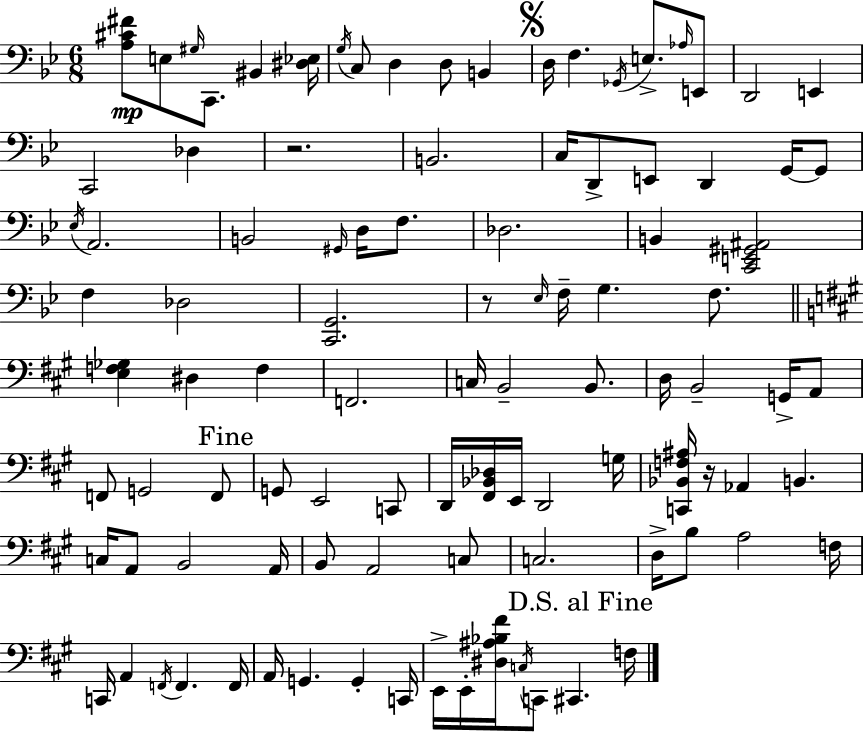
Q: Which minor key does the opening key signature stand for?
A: G minor